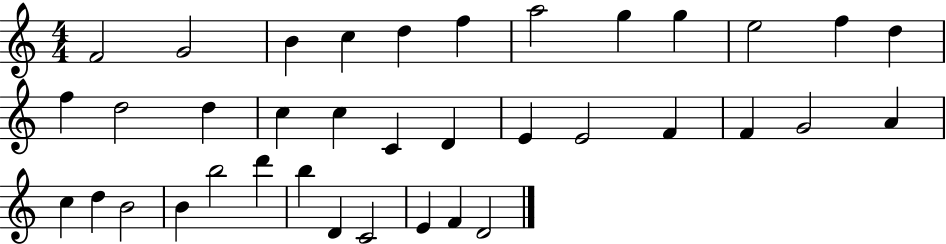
{
  \clef treble
  \numericTimeSignature
  \time 4/4
  \key c \major
  f'2 g'2 | b'4 c''4 d''4 f''4 | a''2 g''4 g''4 | e''2 f''4 d''4 | \break f''4 d''2 d''4 | c''4 c''4 c'4 d'4 | e'4 e'2 f'4 | f'4 g'2 a'4 | \break c''4 d''4 b'2 | b'4 b''2 d'''4 | b''4 d'4 c'2 | e'4 f'4 d'2 | \break \bar "|."
}